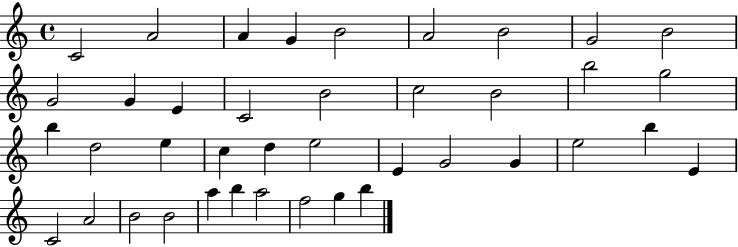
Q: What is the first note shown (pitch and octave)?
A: C4